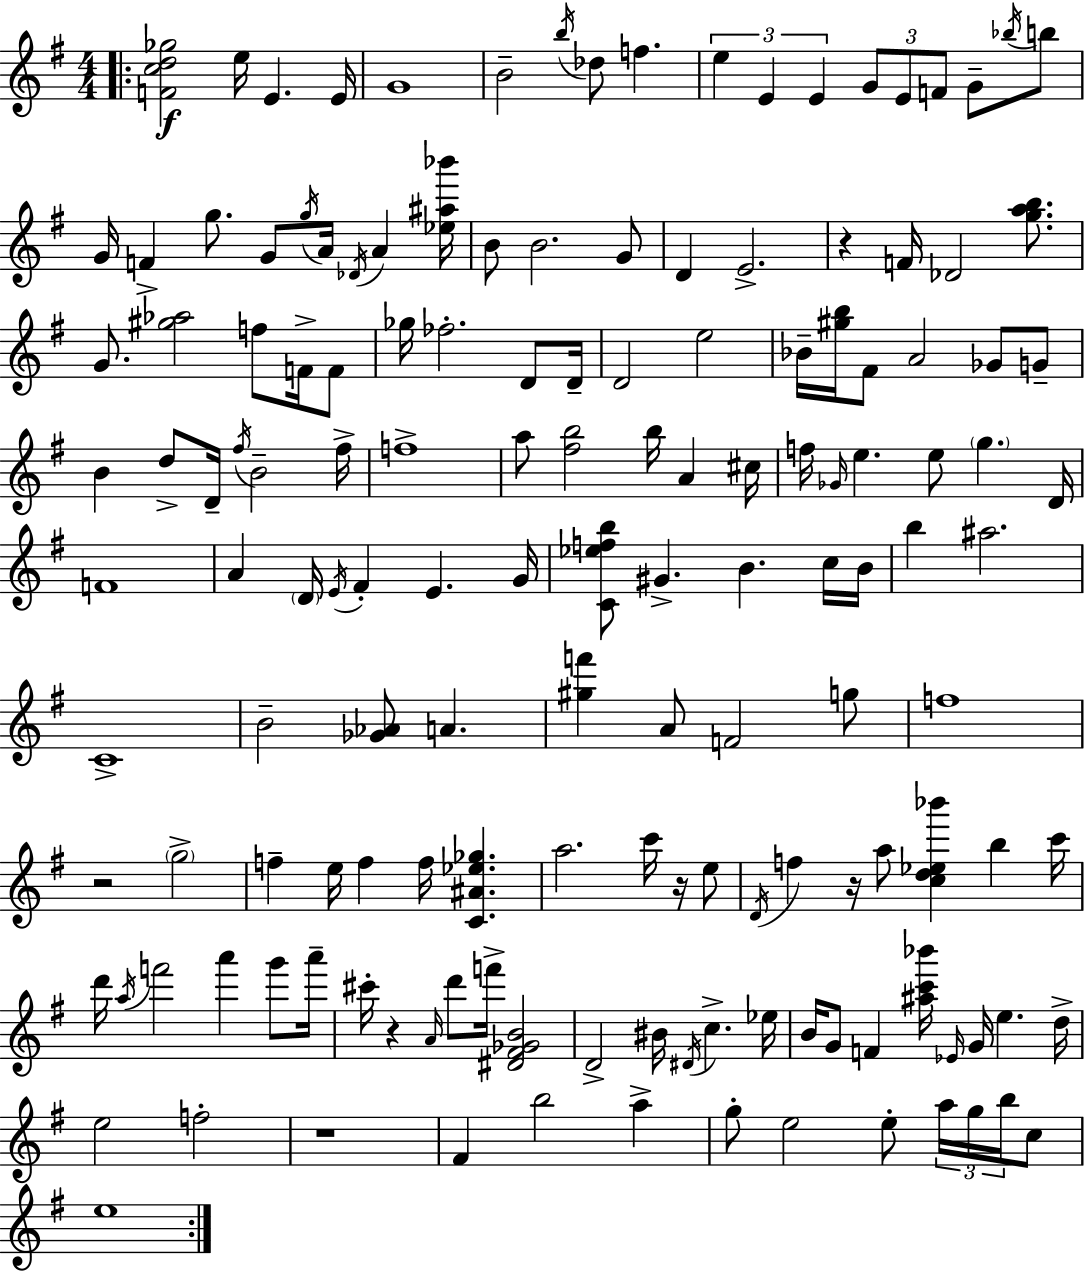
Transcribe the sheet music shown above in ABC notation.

X:1
T:
M:4/4
L:1/8
K:Em
|: !f![=Fcd_g]4 e/2 E3 E/2 | G8 | !tenuto!B4 {/b/2} _d =f3 | (3e2 E2 E2 (3G E =F !tenuto!G {/_b/2} =b |
G/2 !accent!=F2 g3/2 G {/g/2} A/2 {/_D/2} A2 [_e^a_b']/2 | B B6 G | D2 !accent!E6 | z2 =F/2 _D4 [gab]3/2 |
G3/2 [^g_a]4 =f !accent!=F/2 =F | _g/2 ._f6 D !tenuto!D/2 | D4 e4 | !tenuto!_B/2 [^g=b]/2 F A4 _G !tenuto!=G |
B2 !accent!d !tenuto!D/2 {/f/2} !tenuto!B4 !accent!f/2 | !accent!=f8 | a [fb]4 b/2 A2 ^c/2 | =f/2 {_G/2} e3 e =g3 D/2 |
=F8 | A2 D/2 {/E/2} .F2 E3 G/2 | [C_e=fb] !accent!^G3 B3 c/2 B/2 | b2 ^a6 |
!accent!C8 | !tenuto!B4 [_G_A] =A3 | [^g=f']2 A =F4 =g | =f8 |
z4 !accent!g4 | !tenuto!=f2 e/2 =f2 =f/2 [C^A_e_g]3 | a6 c'/2 z/2 e | {/D/2} =f2 z/2 a [cd_e_b']2 =b2 c'/2 |
d'/2 {/a/2} =f'4 a'2 g' !tenuto!a'/2 | .^c'/2 z2 {A/2} d' !accent!=f'/2 [^D^F_GB]4 | !accent!D4 ^B/2 {/^D/2} !accent!c3 _e/2 | B/2 G =F2 [^ac'_b']/2 {_E/2} G/2 =e3 !accent!d/2 |
e4 .=f4 | z8 | F2 b4 !accent!a2 | .g e4 .e (3a/2 g/2 b/2 c |
e8 :|